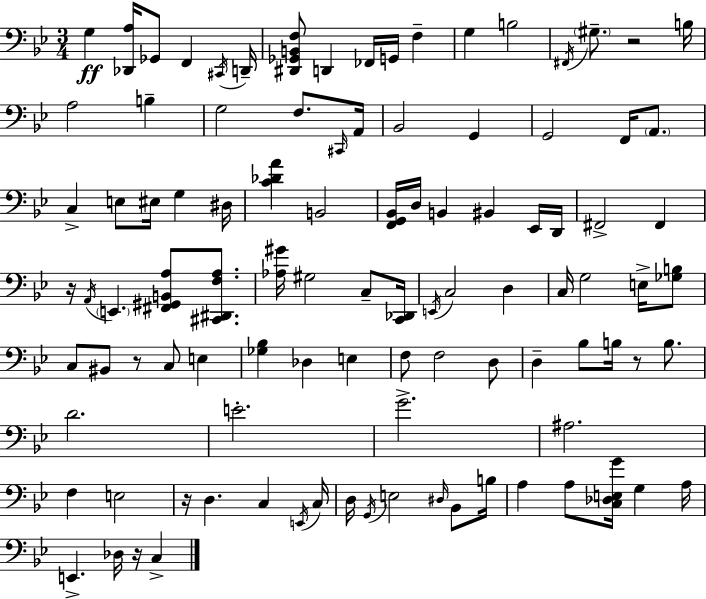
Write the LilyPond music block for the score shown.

{
  \clef bass
  \numericTimeSignature
  \time 3/4
  \key g \minor
  g4\ff <des, a>16 ges,8 f,4 \acciaccatura { cis,16 } d,16-- | <dis, ges, b, f>8 d,4 fes,16 g,16 f4-- | g4 b2 | \acciaccatura { fis,16 } \parenthesize gis8.-- r2 b16 | \break a2 b4-- | g2 f8. \grace { cis,16 } a,16 | bes,2 g,4 | g,2 f,16 \parenthesize a,8. | \break c4-> e8 eis16 g4 dis16 | <c' des' a'>4 b,2 | <f, g, bes,>16 d16 b,4 bis,4 ees,16 d,16 | fis,2-> fis,4 | \break r16 \acciaccatura { a,16 } \parenthesize e,4. <fis, gis, b, a>8 <cis, dis, f a>8. | <aes gis'>16 gis2 c8-- <c, des,>16 | \acciaccatura { e,16 } c2 d4 | c16 g2 e16-> <ges b>8 | \break c8 bis,8 r8 c8 e4 | <ges bes>4 des4 e4 | f8 f2 d8 | d4-- bes8 b16 r8 b8. | \break d'2. | e'2.-. | g'2.-> | ais2. | \break f4 e2 | r16 d4. c4 \acciaccatura { e,16 } c16 | d16 \acciaccatura { g,16 } e2 \grace { dis16 } bes,8 b16 | a4 a8 <c des e g'>16 g4 a16 | \break e,4.-> des16 r16 c4-> | \bar "|."
}